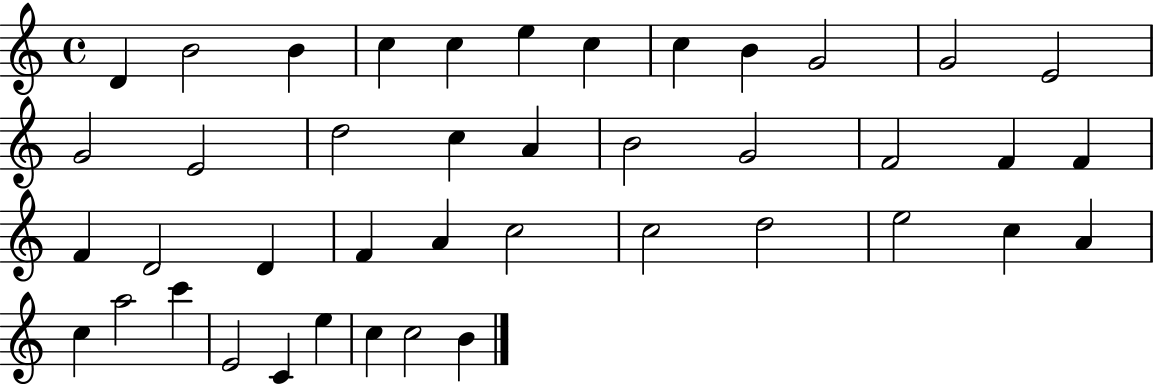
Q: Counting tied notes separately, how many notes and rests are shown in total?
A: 42